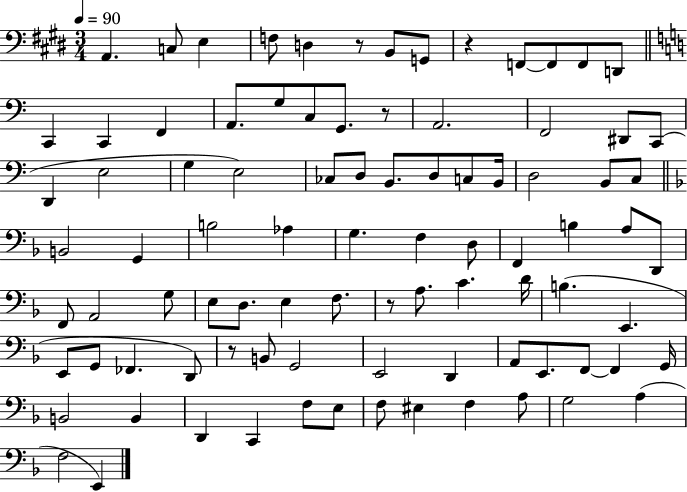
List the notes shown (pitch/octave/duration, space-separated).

A2/q. C3/e E3/q F3/e D3/q R/e B2/e G2/e R/q F2/e F2/e F2/e D2/e C2/q C2/q F2/q A2/e. G3/e C3/e G2/e. R/e A2/h. F2/h D#2/e C2/e D2/q E3/h G3/q E3/h Cb3/e D3/e B2/e. D3/e C3/e B2/s D3/h B2/e C3/e B2/h G2/q B3/h Ab3/q G3/q. F3/q D3/e F2/q B3/q A3/e D2/e F2/e A2/h G3/e E3/e D3/e. E3/q F3/e. R/e A3/e. C4/q. D4/s B3/q. E2/q. E2/e G2/e Fb2/q. D2/e R/e B2/e G2/h E2/h D2/q A2/e E2/e. F2/e F2/q G2/s B2/h B2/q D2/q C2/q F3/e E3/e F3/e E#3/q F3/q A3/e G3/h A3/q F3/h E2/q